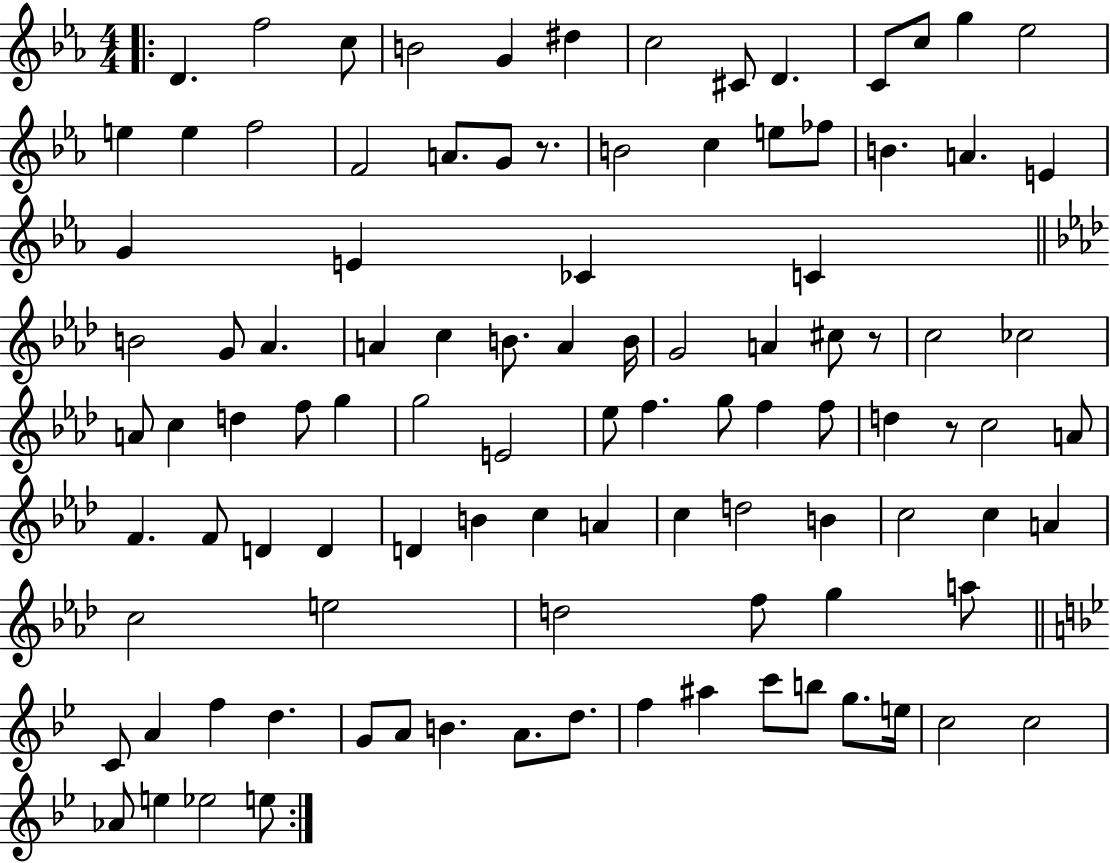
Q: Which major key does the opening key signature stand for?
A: Eb major